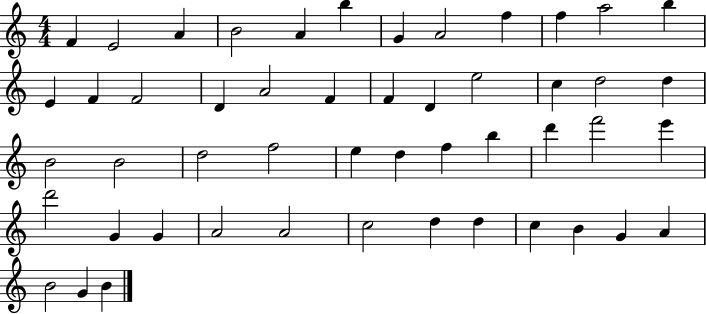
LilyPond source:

{
  \clef treble
  \numericTimeSignature
  \time 4/4
  \key c \major
  f'4 e'2 a'4 | b'2 a'4 b''4 | g'4 a'2 f''4 | f''4 a''2 b''4 | \break e'4 f'4 f'2 | d'4 a'2 f'4 | f'4 d'4 e''2 | c''4 d''2 d''4 | \break b'2 b'2 | d''2 f''2 | e''4 d''4 f''4 b''4 | d'''4 f'''2 e'''4 | \break d'''2 g'4 g'4 | a'2 a'2 | c''2 d''4 d''4 | c''4 b'4 g'4 a'4 | \break b'2 g'4 b'4 | \bar "|."
}